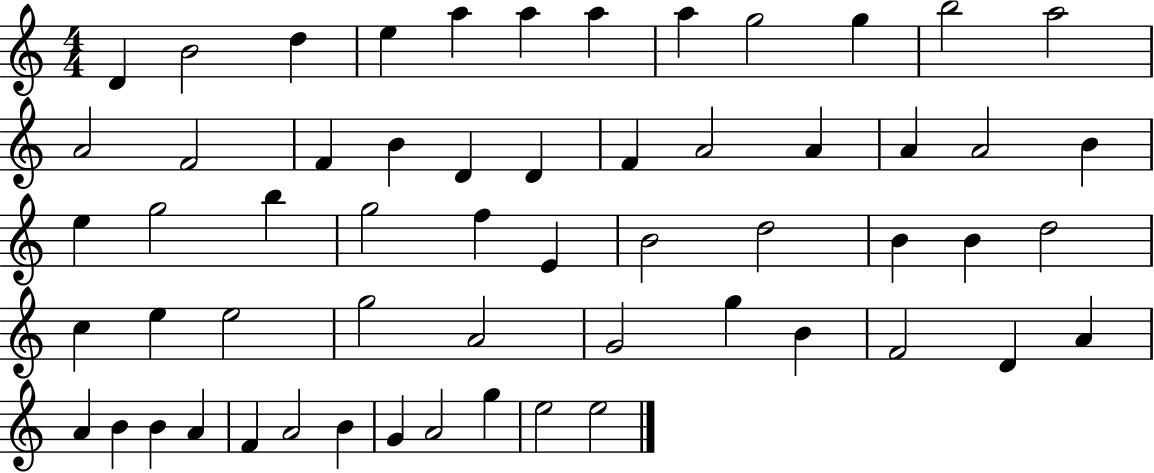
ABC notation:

X:1
T:
M:4/4
L:1/8
K:C
D2 B4 d2 | e2 a2 a2 a2 | a2 g4 g2 | b4 a4 |
A4 F4 | F2 B2 D2 D2 | F2 A4 A2 | A2 A4 B2 |
e2 g4 b2 | g4 f2 E2 | B4 d4 | B2 B2 d4 |
c2 e2 e4 | g4 A4 | G4 g2 B2 | F4 D2 A2 |
A2 B2 B2 A2 | F2 A4 B2 | G2 A4 g2 | e4 e4 |]